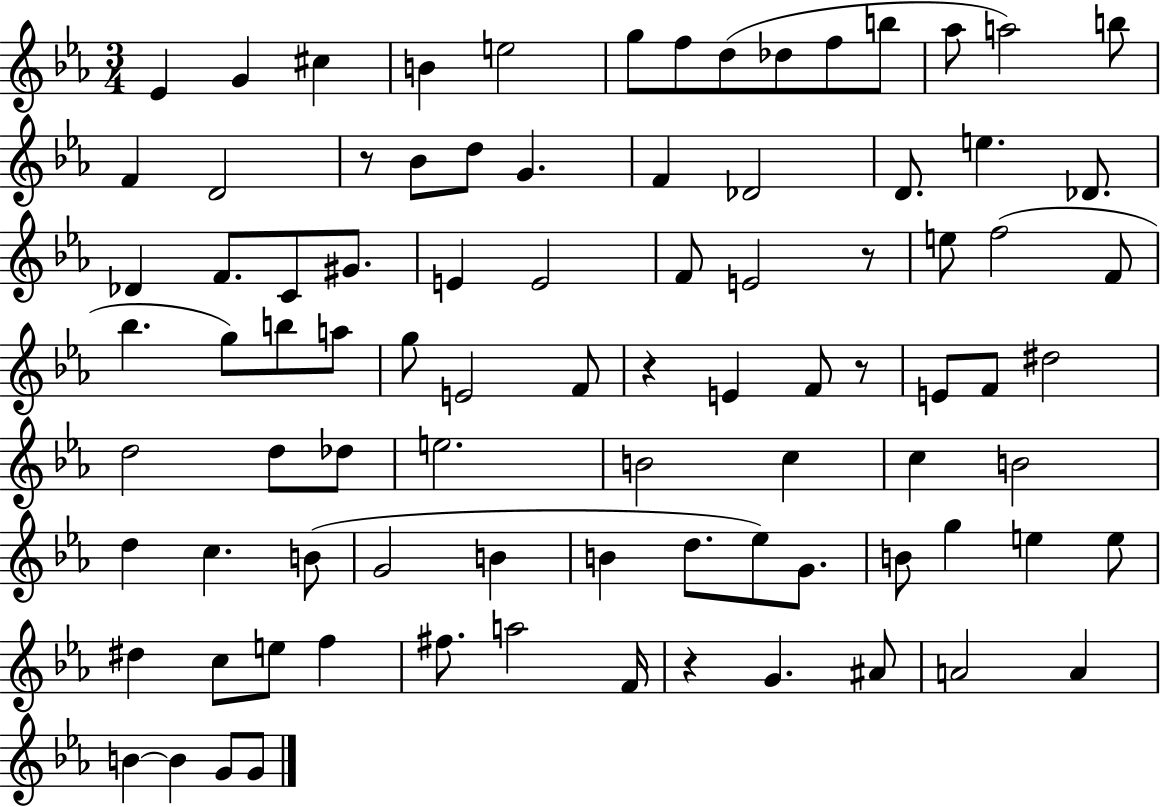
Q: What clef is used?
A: treble